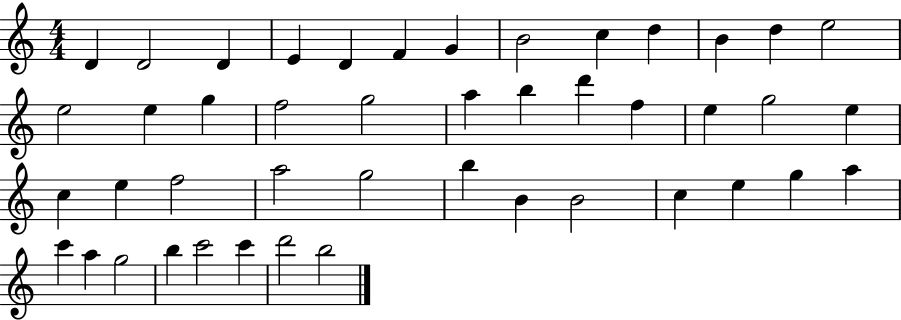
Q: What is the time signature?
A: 4/4